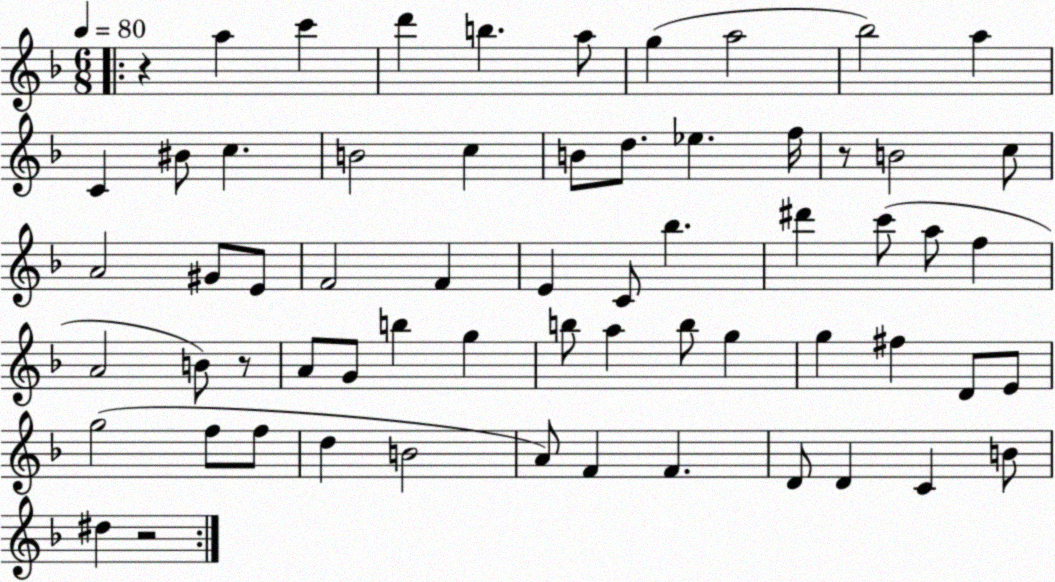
X:1
T:
M:6/8
L:1/8
Q:1/4=80
K:F
|: z2 a2 c'2 | d'2 =b3 a | (g2 a4 | b4) a2 |
C2 ^B c3 | =B4 c2 | =B d3/2 _e3 f/2 | z =B4 c |
A4 ^G E | F4 F2 | E2 C b3 | ^d'2 (c' a f2 |
A4 =B) z | A G =b2 g2 | =b a2 =b g2 | g2 ^f2 D E |
(g4 f f | d2 =B4 | A) F2 F3 | D D2 C2 =B |
^d2 z4 :|